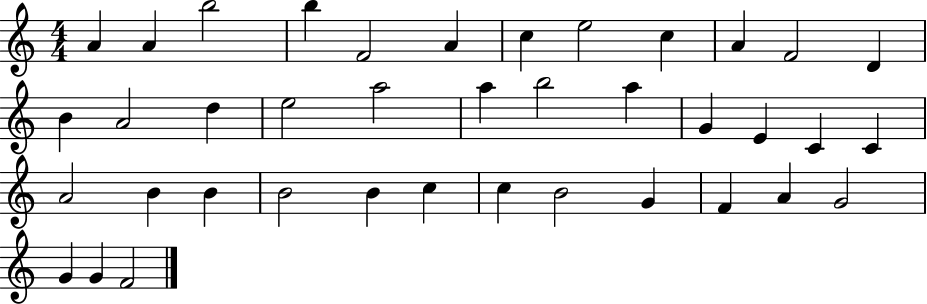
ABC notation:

X:1
T:
M:4/4
L:1/8
K:C
A2 A2 b4 | b2 F4 A2 | c2 e4 c2 | A2 F4 D2 |
B2 A4 d2 | e4 a4 | a2 b4 a2 | G2 E2 C2 C2 |
A4 B2 B2 | B4 B2 c2 | c2 B4 G2 | F2 A2 G4 |
G2 G2 F4 |]